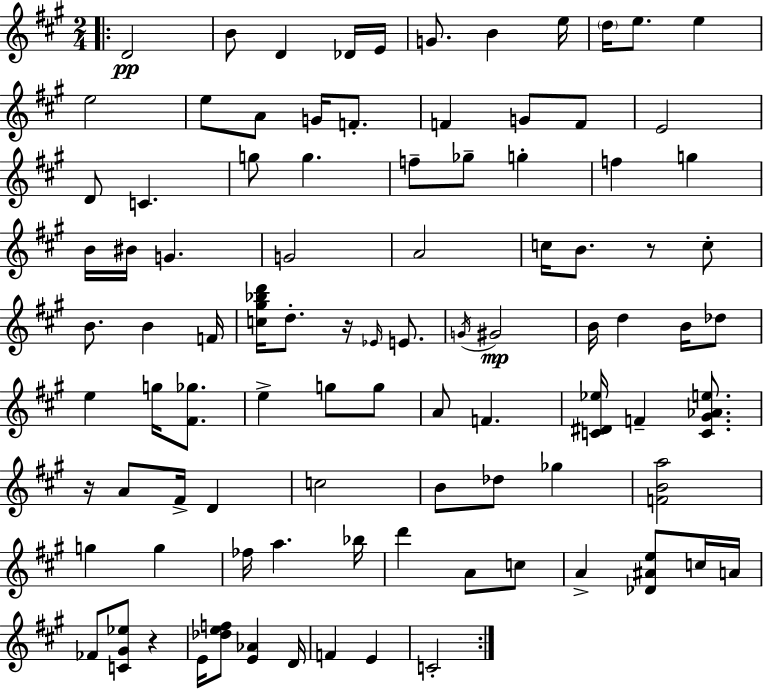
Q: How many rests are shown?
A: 4